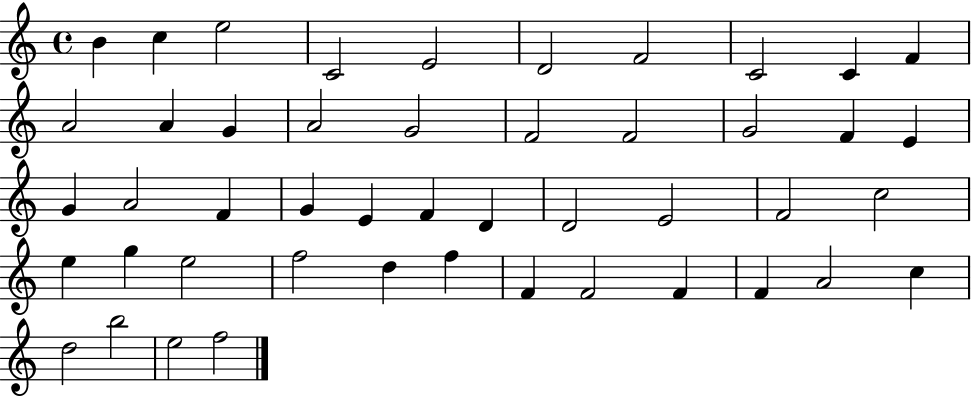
B4/q C5/q E5/h C4/h E4/h D4/h F4/h C4/h C4/q F4/q A4/h A4/q G4/q A4/h G4/h F4/h F4/h G4/h F4/q E4/q G4/q A4/h F4/q G4/q E4/q F4/q D4/q D4/h E4/h F4/h C5/h E5/q G5/q E5/h F5/h D5/q F5/q F4/q F4/h F4/q F4/q A4/h C5/q D5/h B5/h E5/h F5/h